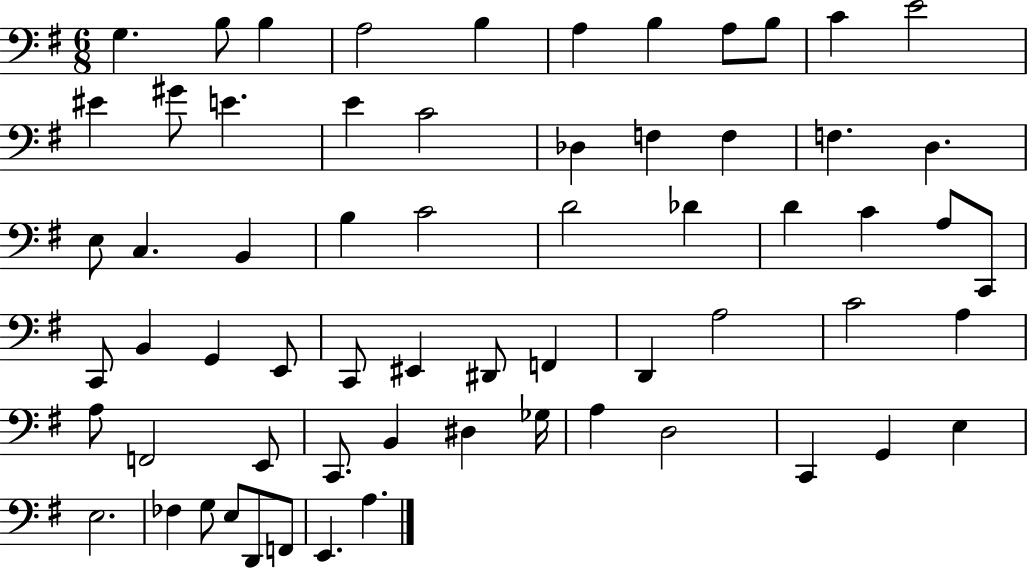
G3/q. B3/e B3/q A3/h B3/q A3/q B3/q A3/e B3/e C4/q E4/h E#4/q G#4/e E4/q. E4/q C4/h Db3/q F3/q F3/q F3/q. D3/q. E3/e C3/q. B2/q B3/q C4/h D4/h Db4/q D4/q C4/q A3/e C2/e C2/e B2/q G2/q E2/e C2/e E#2/q D#2/e F2/q D2/q A3/h C4/h A3/q A3/e F2/h E2/e C2/e. B2/q D#3/q Gb3/s A3/q D3/h C2/q G2/q E3/q E3/h. Fb3/q G3/e E3/e D2/e F2/e E2/q. A3/q.